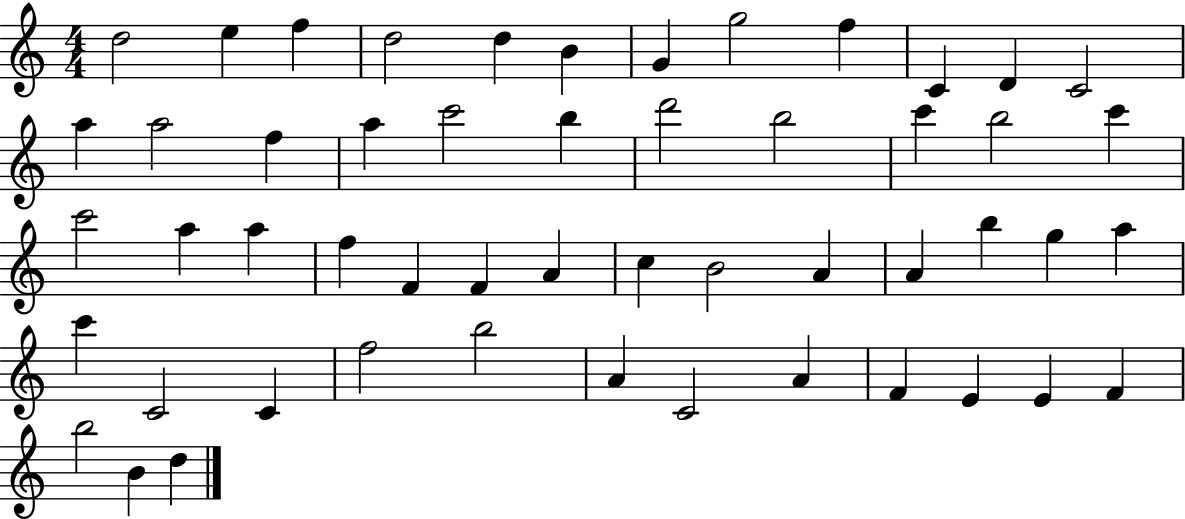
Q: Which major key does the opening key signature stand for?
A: C major